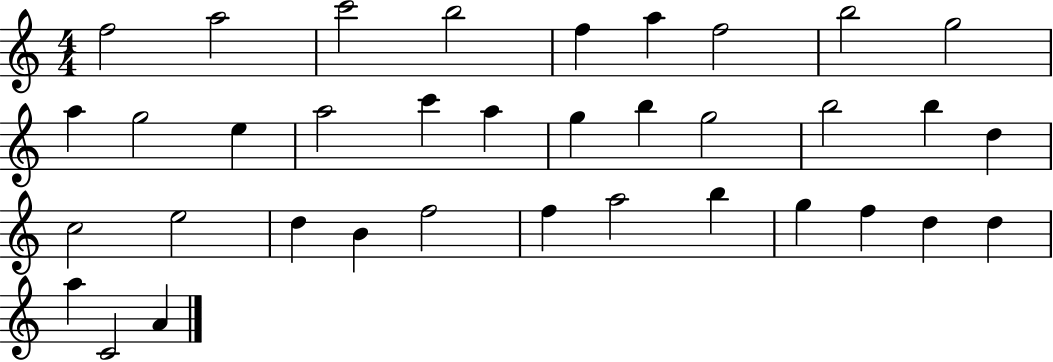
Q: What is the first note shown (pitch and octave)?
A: F5